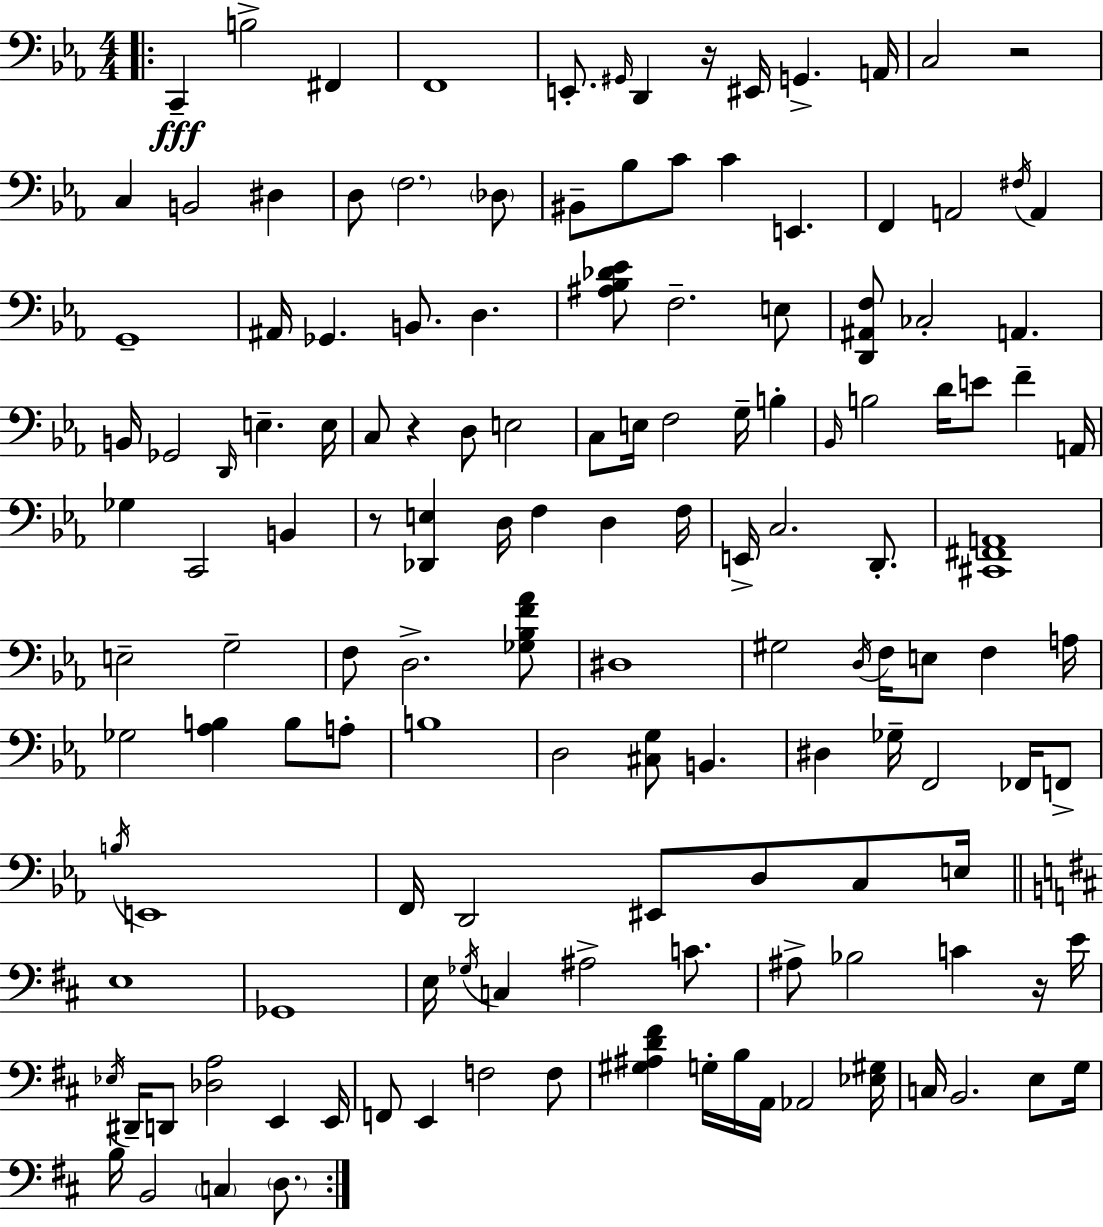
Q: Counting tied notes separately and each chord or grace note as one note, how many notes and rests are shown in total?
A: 141